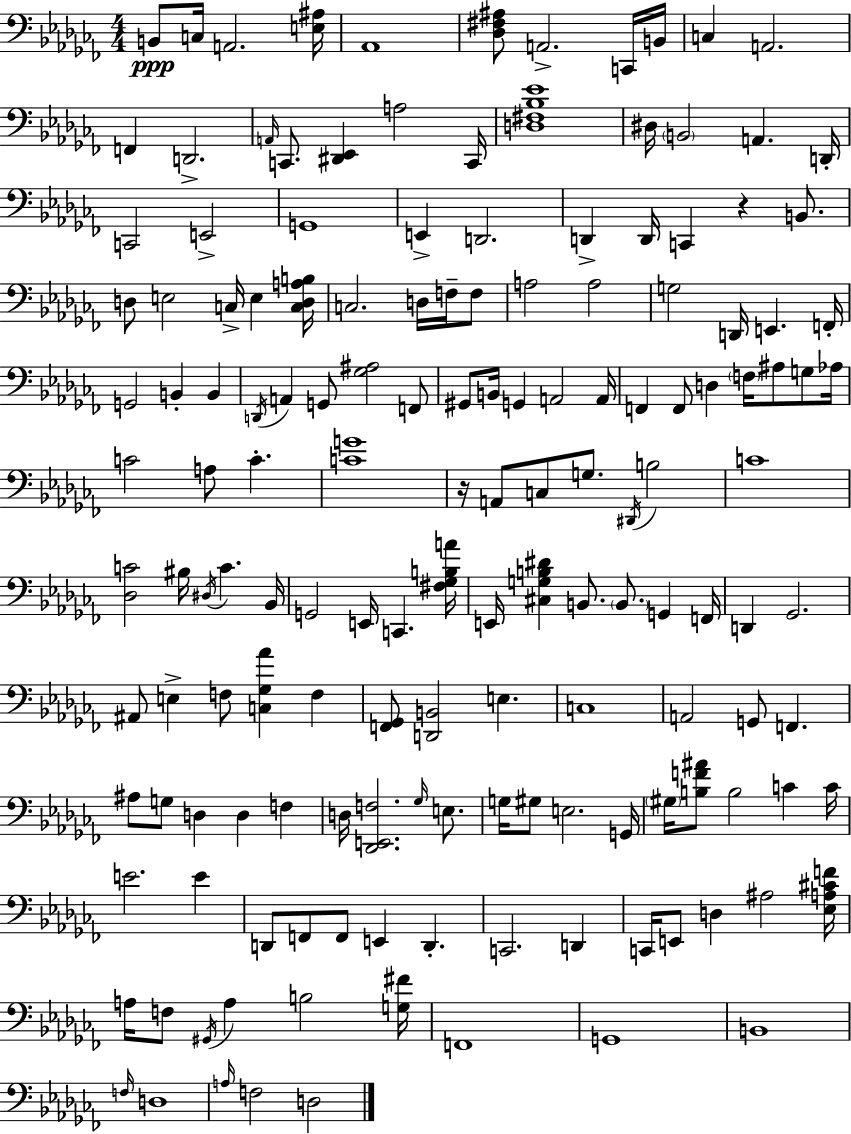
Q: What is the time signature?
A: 4/4